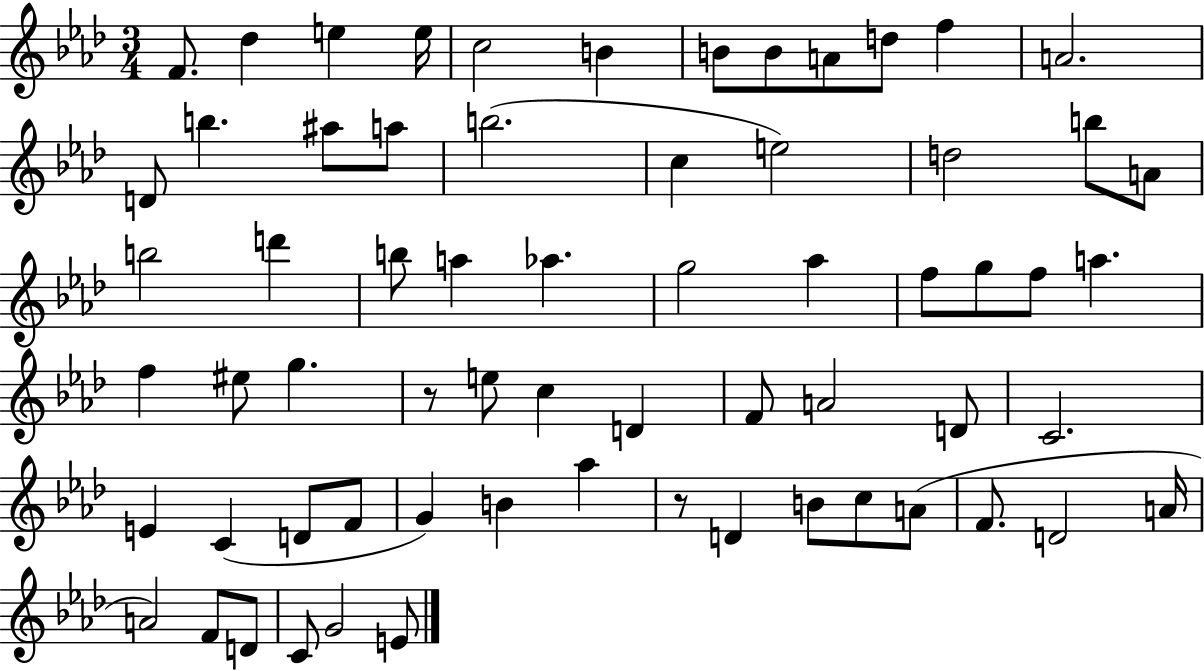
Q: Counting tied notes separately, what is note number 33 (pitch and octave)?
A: A5